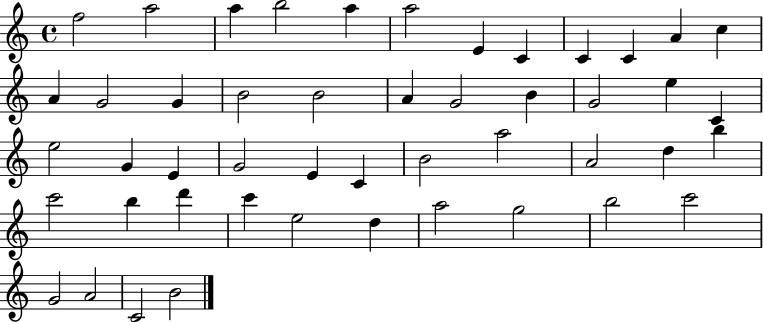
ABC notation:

X:1
T:
M:C
L:1/8
K:C
f4 a4 | a2 b4 a2 | a4 E2 C2 | C2 C2 A2 c2 |
A2 G4 G2 | B4 B4 | A2 G4 B2 | G4 e2 C2 |
e4 G2 E2 | G4 E2 C2 | B4 a4 | A4 d2 b2 |
c'4 b2 d'2 | c'2 e4 d2 | a4 g4 | b4 c'4 |
G4 A4 | C4 B4 |]